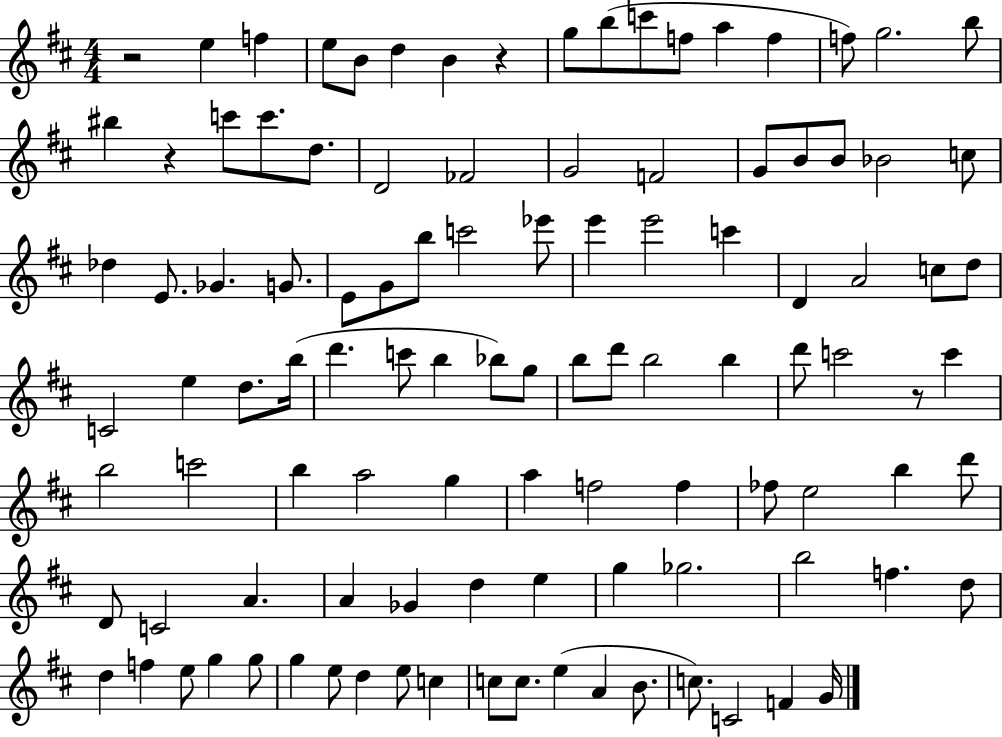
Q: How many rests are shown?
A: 4